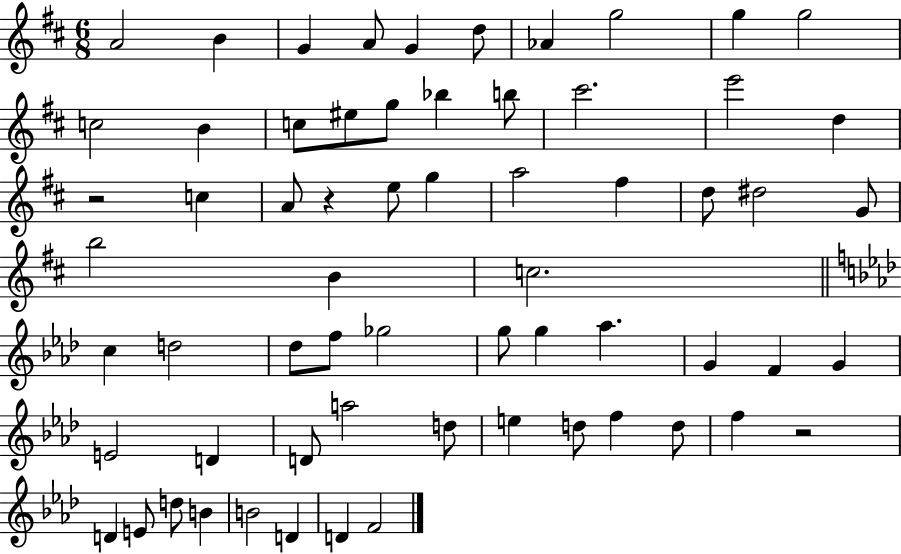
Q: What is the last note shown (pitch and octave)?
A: F4